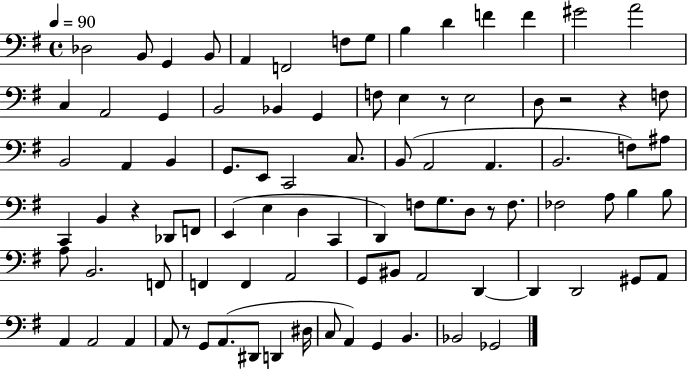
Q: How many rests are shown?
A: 6